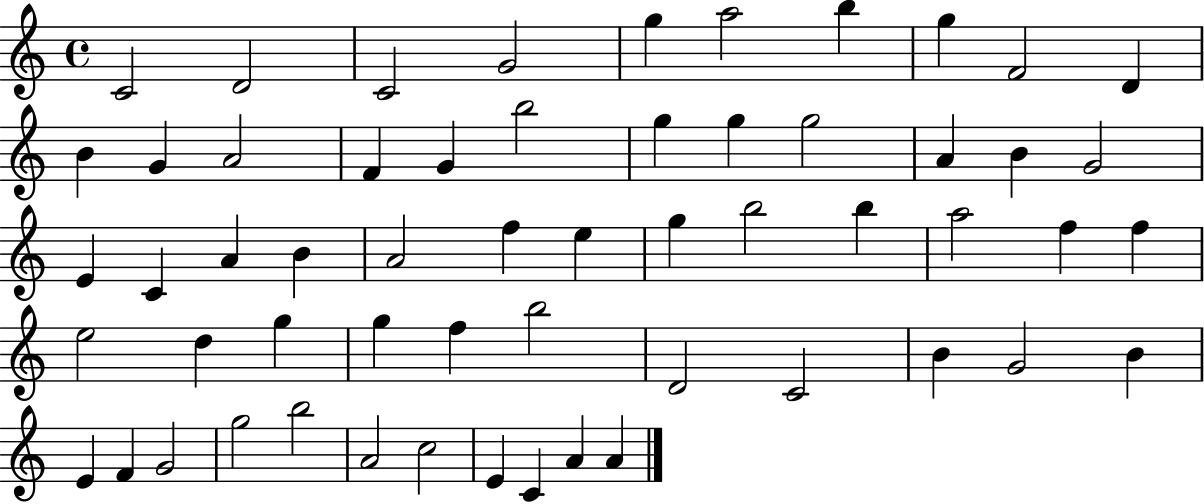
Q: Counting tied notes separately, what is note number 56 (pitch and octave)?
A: A4